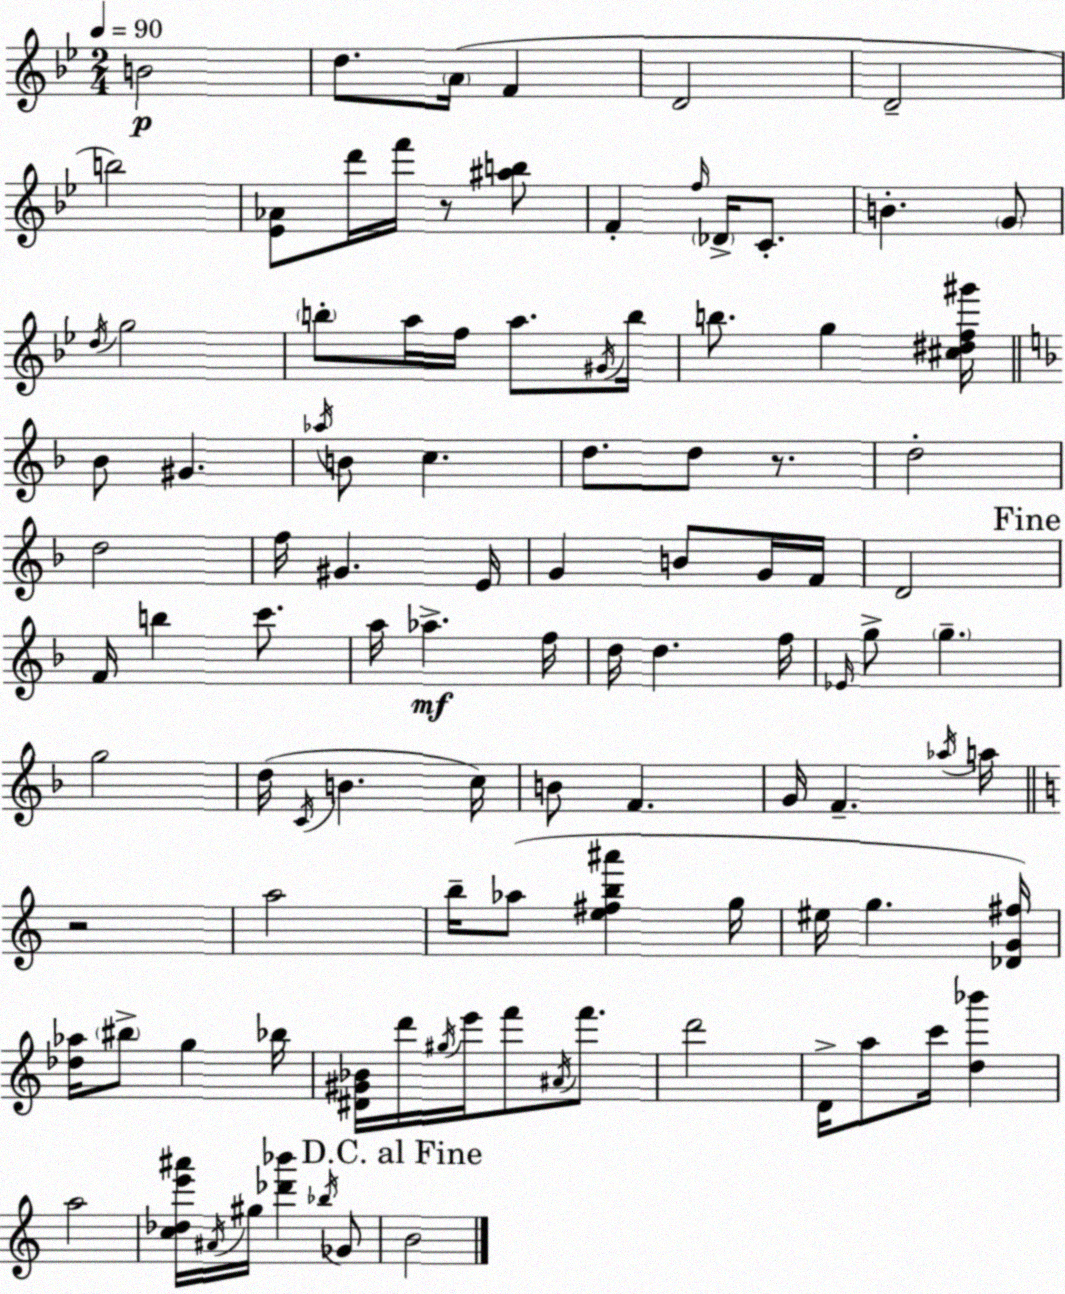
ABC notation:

X:1
T:
M:2/4
L:1/8
Q:1/4=90
K:Gm
!p!=B4 | d3/2 (A/2 F2 | D4 | !tenuto!D4 |
=b4) | [E_A] d'/2 f'/2 z [^a=b] | .F2 {f/2} !accent!_D/2 .C3/2 | .=B3 G |
{/d/2} g4 | .=b a/2 f/2 a3/2 {/^G/2} =b/2 | =b3/2 g2 [^c^df^g']/2 ||
K:F
B ^G3 | {/_a/2} =B c3 | d3/2 d z3/2 | .d4 |
d4 | f/2 ^G3 E/2 | G2 =B G/2 F/2 | D4 "^Fine"|
F/2 =b2 c'3/2 | a/2 !mf!!accent!_a3 f/2 | d/2 d3 f/2 | {_E/2} !accent!g !tenuto!g3 |
g4 | (d/2 {/C/2} =B3 c/2) | =B F3 | G/2 !tenuto!F3 {/_a/2} =a/2 ||
K:C
z4 | a4 | !tenuto!b/2 (_a [e^fb^a']2 g/2 | ^e/2 g3 [_DG^f]/2) |
[_d_a]/2 !accent!^b g2 _b/2 | [^D^G_B]/2 =d'/2 {/^g/2} e'/2 f' {/^A/2} f'3/2 | d'4 | !accent!D/2 a c'/2 [d_b']2 |
a4 | [c_de'^a']/2 {/^A/2} ^g/2 [_d'_b']2 {/_b/2} _G | B4 "^D.C. al Fine"|]